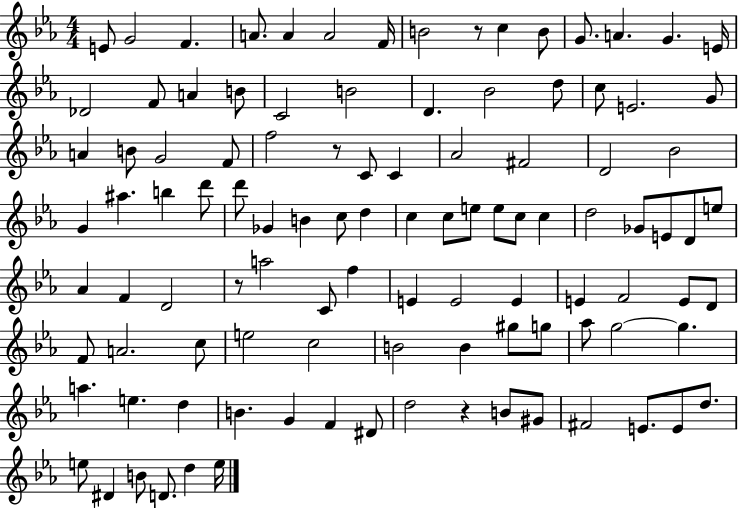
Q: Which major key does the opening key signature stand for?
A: Eb major